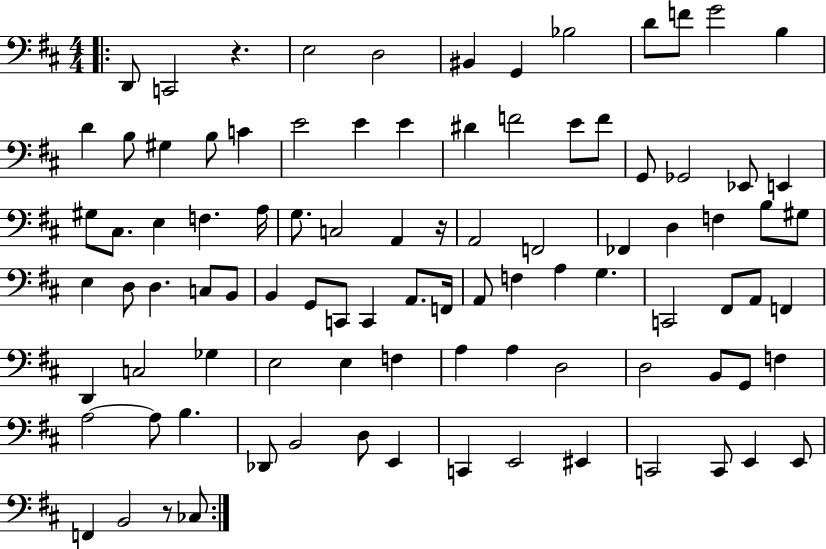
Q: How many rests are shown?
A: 3